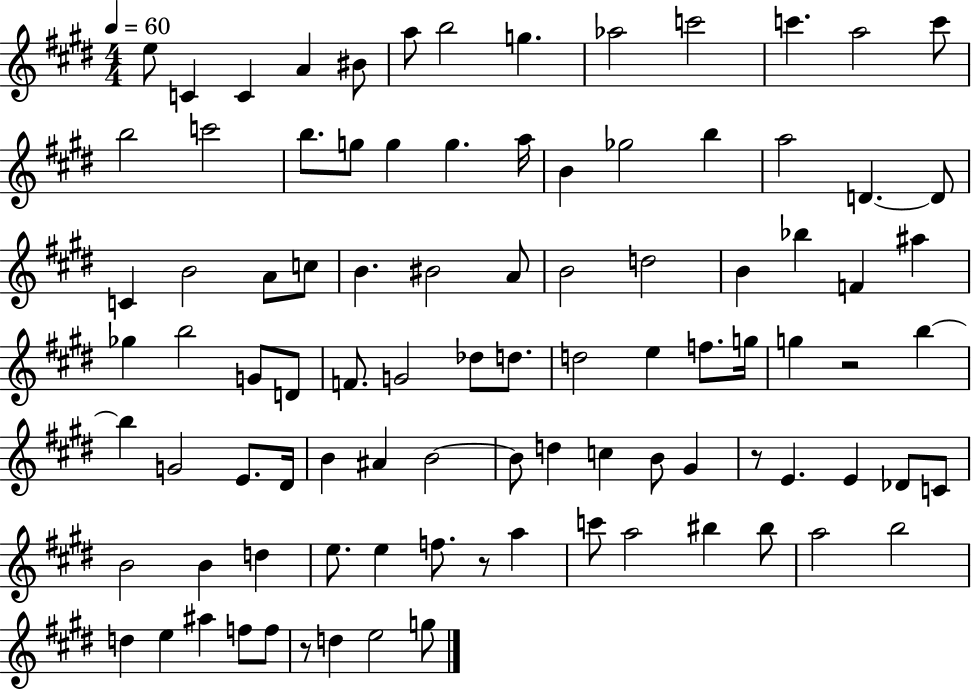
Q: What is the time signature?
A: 4/4